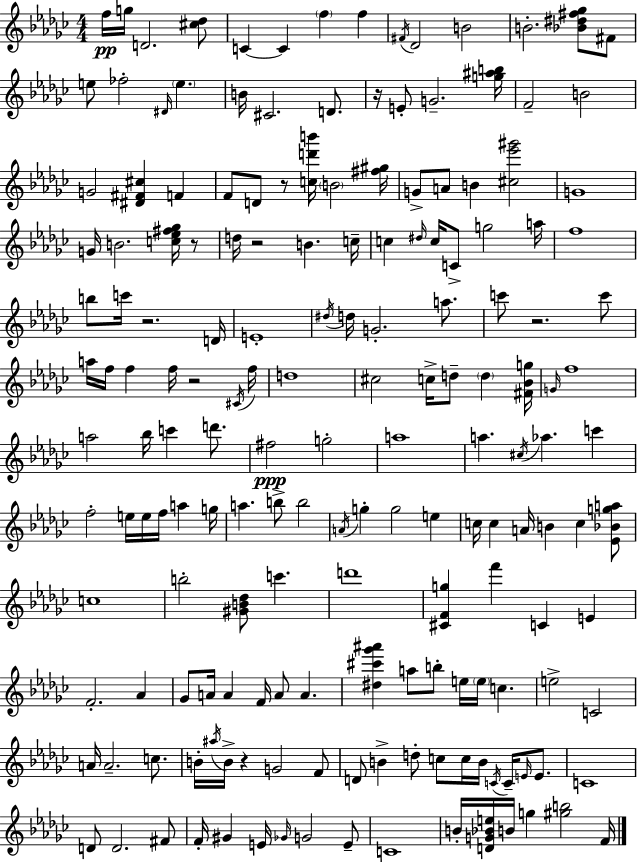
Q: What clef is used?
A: treble